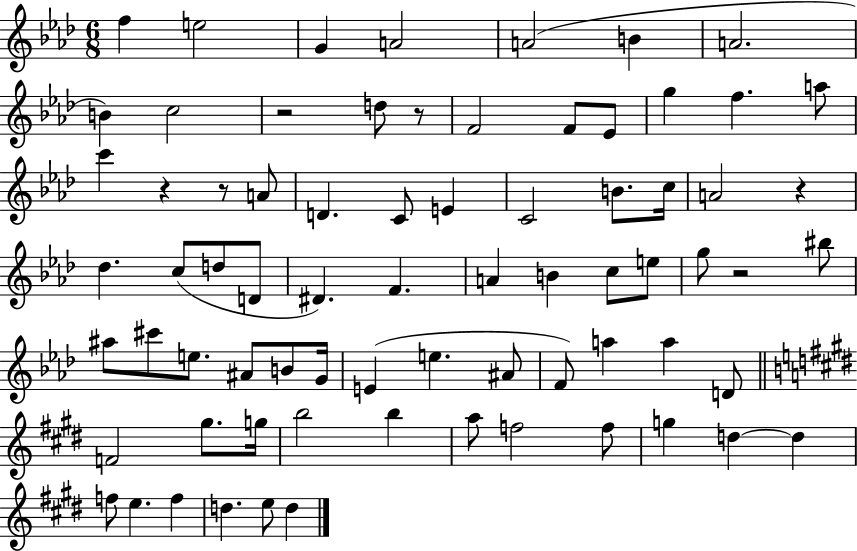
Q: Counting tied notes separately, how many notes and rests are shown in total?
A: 73